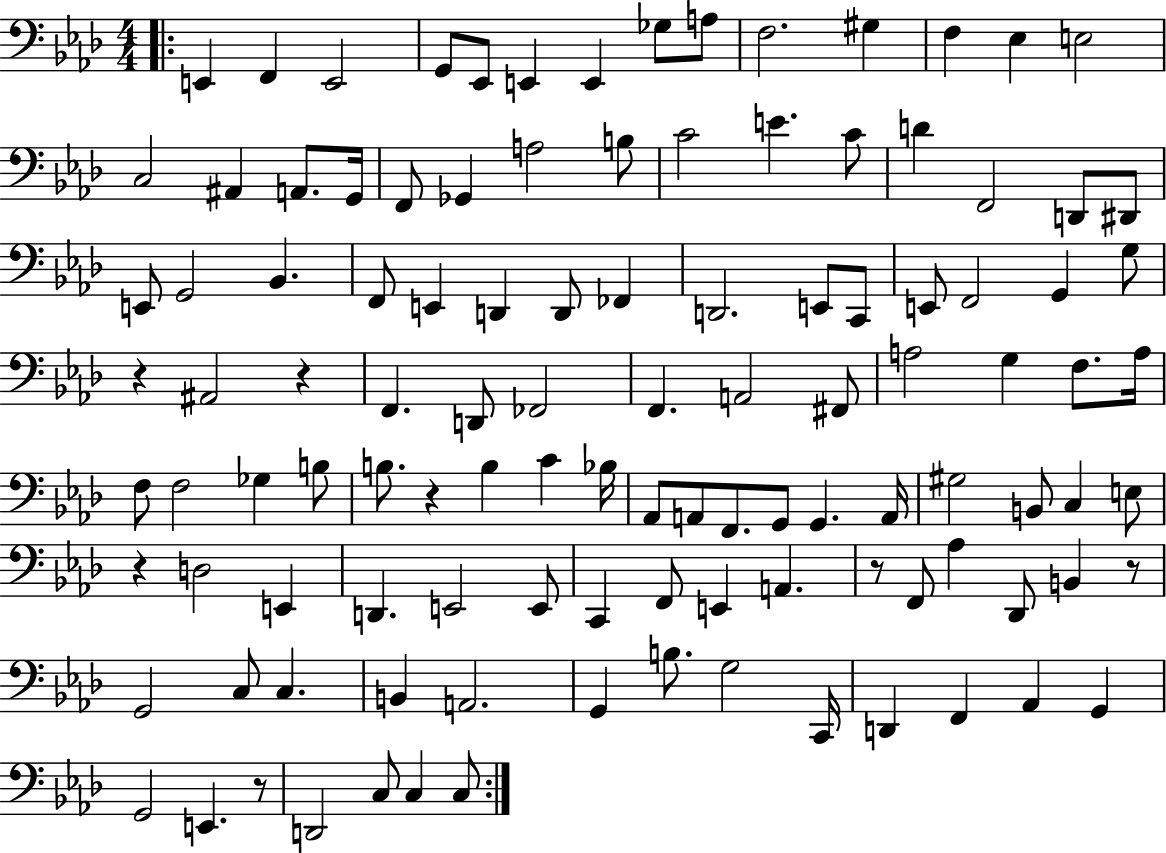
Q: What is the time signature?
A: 4/4